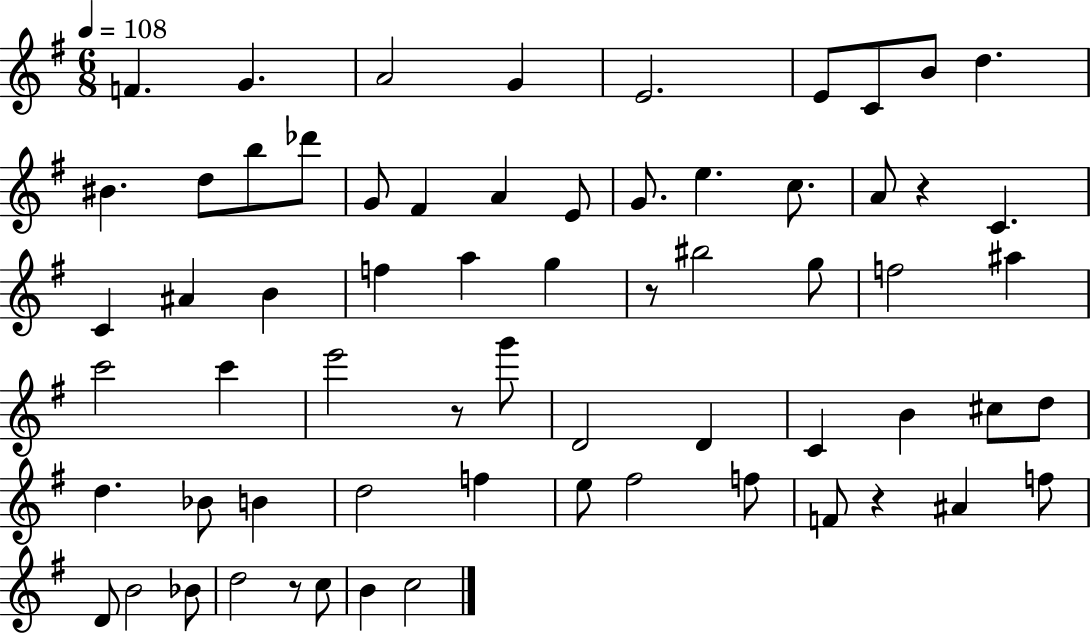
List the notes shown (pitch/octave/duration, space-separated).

F4/q. G4/q. A4/h G4/q E4/h. E4/e C4/e B4/e D5/q. B#4/q. D5/e B5/e Db6/e G4/e F#4/q A4/q E4/e G4/e. E5/q. C5/e. A4/e R/q C4/q. C4/q A#4/q B4/q F5/q A5/q G5/q R/e B#5/h G5/e F5/h A#5/q C6/h C6/q E6/h R/e G6/e D4/h D4/q C4/q B4/q C#5/e D5/e D5/q. Bb4/e B4/q D5/h F5/q E5/e F#5/h F5/e F4/e R/q A#4/q F5/e D4/e B4/h Bb4/e D5/h R/e C5/e B4/q C5/h